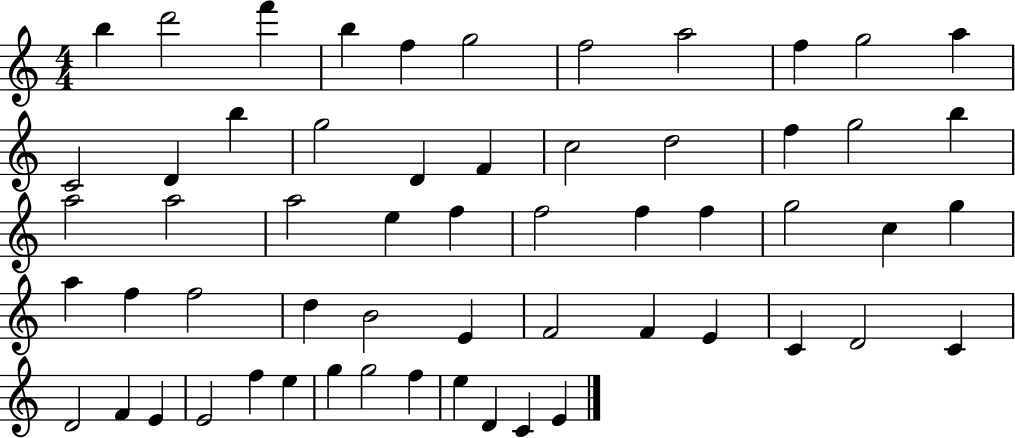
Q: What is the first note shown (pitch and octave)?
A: B5